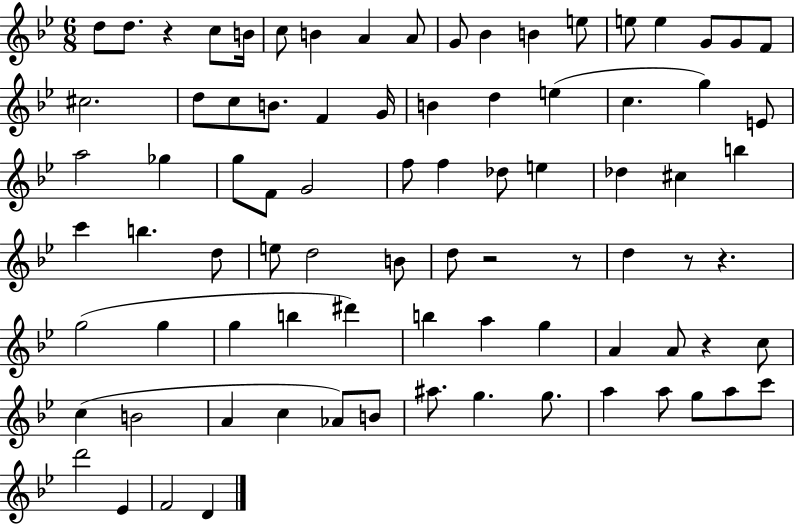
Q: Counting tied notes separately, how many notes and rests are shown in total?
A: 84